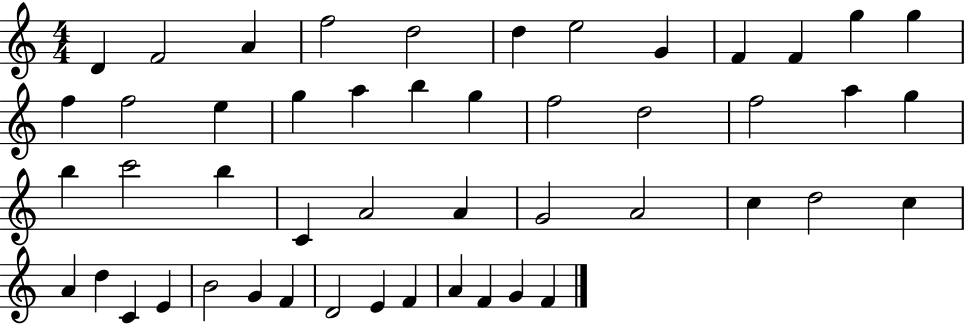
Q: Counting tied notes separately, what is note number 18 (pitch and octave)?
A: B5